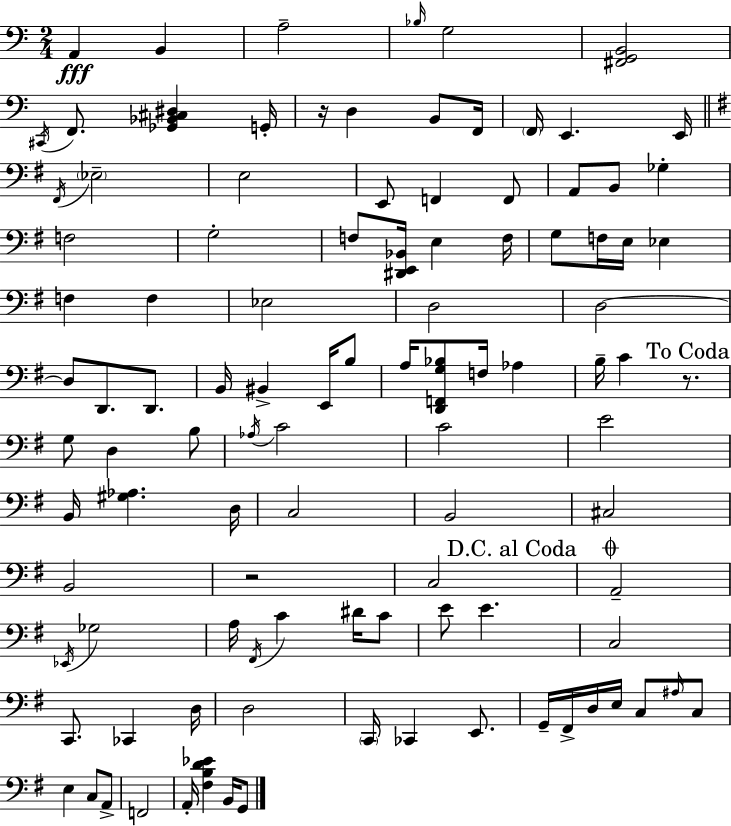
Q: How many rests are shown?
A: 3